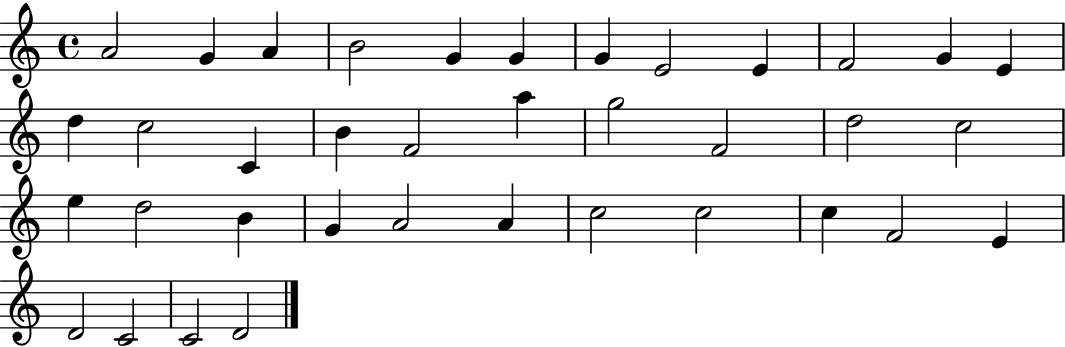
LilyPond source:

{
  \clef treble
  \time 4/4
  \defaultTimeSignature
  \key c \major
  a'2 g'4 a'4 | b'2 g'4 g'4 | g'4 e'2 e'4 | f'2 g'4 e'4 | \break d''4 c''2 c'4 | b'4 f'2 a''4 | g''2 f'2 | d''2 c''2 | \break e''4 d''2 b'4 | g'4 a'2 a'4 | c''2 c''2 | c''4 f'2 e'4 | \break d'2 c'2 | c'2 d'2 | \bar "|."
}